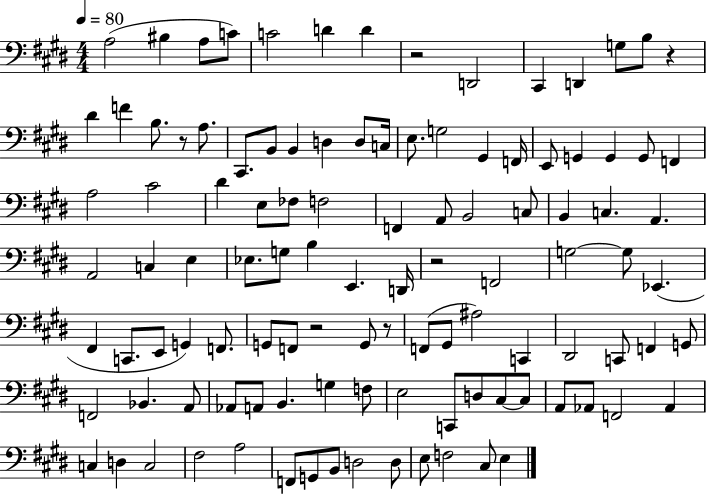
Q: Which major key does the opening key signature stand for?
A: E major